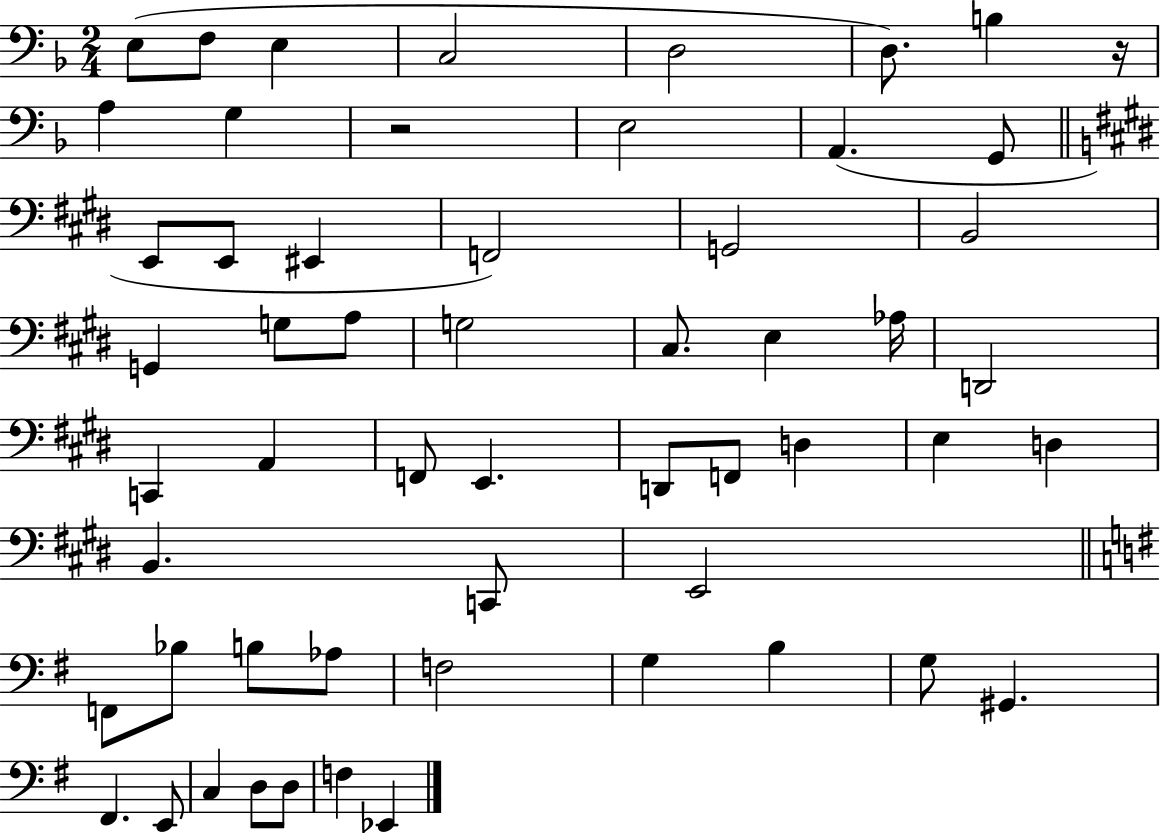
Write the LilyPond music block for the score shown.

{
  \clef bass
  \numericTimeSignature
  \time 2/4
  \key f \major
  e8( f8 e4 | c2 | d2 | d8.) b4 r16 | \break a4 g4 | r2 | e2 | a,4.( g,8 | \break \bar "||" \break \key e \major e,8 e,8 eis,4 | f,2) | g,2 | b,2 | \break g,4 g8 a8 | g2 | cis8. e4 aes16 | d,2 | \break c,4 a,4 | f,8 e,4. | d,8 f,8 d4 | e4 d4 | \break b,4. c,8 | e,2 | \bar "||" \break \key e \minor f,8 bes8 b8 aes8 | f2 | g4 b4 | g8 gis,4. | \break fis,4. e,8 | c4 d8 d8 | f4 ees,4 | \bar "|."
}